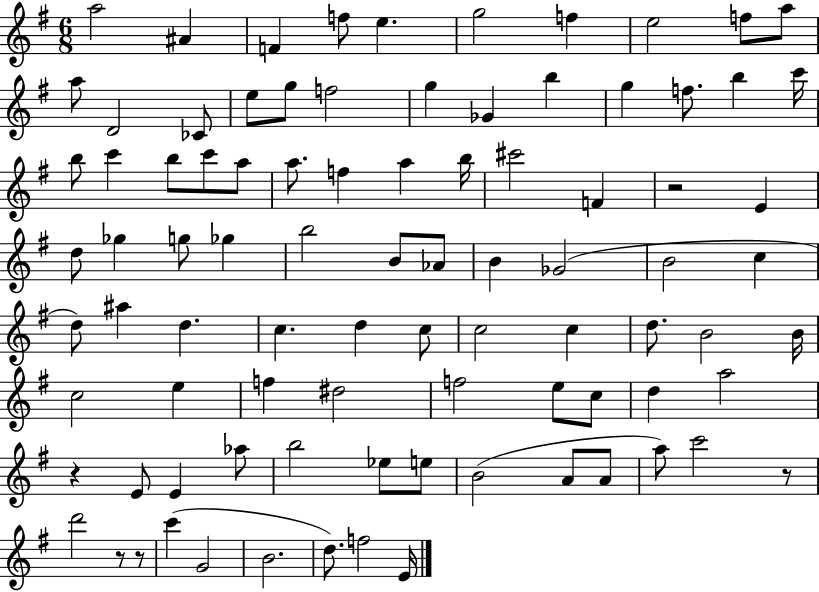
X:1
T:
M:6/8
L:1/8
K:G
a4 ^A2 | =F2 =f e3 | g4 =f2 | e4 =f a |
a D4 _C | e g =f4 | g2 _G2 b2 | g2 =f3/2 b2 c'/2 |
b c'2 b c' a | a3/2 =f2 a2 b/2 | ^c'4 =F2 | z4 E2 |
d _g2 =g _g2 | b4 B _A | B2 (_G4 | B4 c2 |
d) ^a2 d3 | c3 d2 c | c4 c2 | d3/2 B4 B/2 |
c4 e2 | =f2 ^d4 | =f4 e c | d2 a4 |
z2 E E2 _a | b4 _e =e | (B4 A A | a) c'4 z |
d'4 z z | (c'2 G4 | B6 | d3/2) =f4 E/2 |]